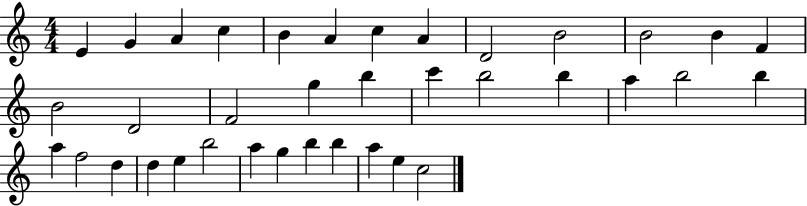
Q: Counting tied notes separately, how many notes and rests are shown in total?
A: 37